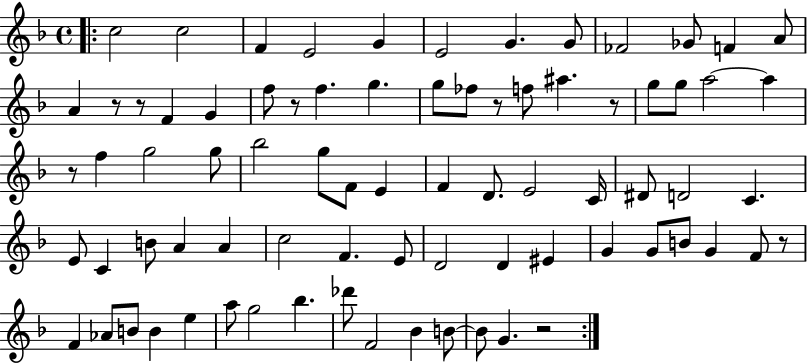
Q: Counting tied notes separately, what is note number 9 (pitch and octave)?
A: Fb4